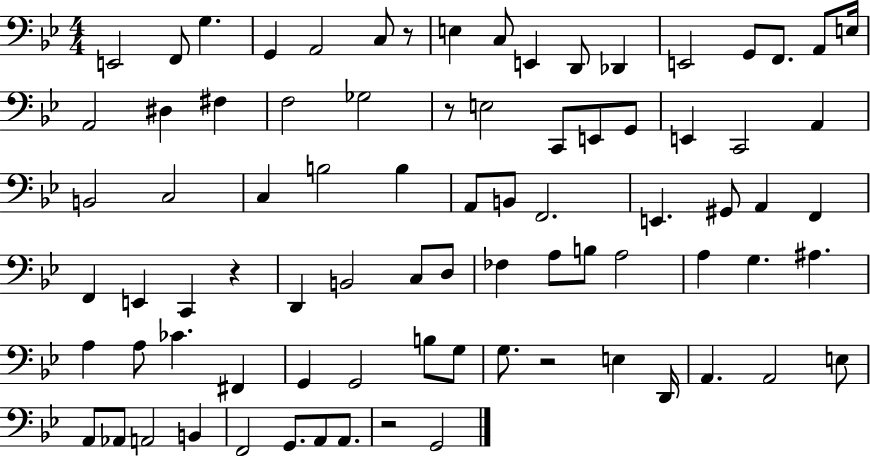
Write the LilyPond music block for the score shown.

{
  \clef bass
  \numericTimeSignature
  \time 4/4
  \key bes \major
  e,2 f,8 g4. | g,4 a,2 c8 r8 | e4 c8 e,4 d,8 des,4 | e,2 g,8 f,8. a,8 e16 | \break a,2 dis4 fis4 | f2 ges2 | r8 e2 c,8 e,8 g,8 | e,4 c,2 a,4 | \break b,2 c2 | c4 b2 b4 | a,8 b,8 f,2. | e,4. gis,8 a,4 f,4 | \break f,4 e,4 c,4 r4 | d,4 b,2 c8 d8 | fes4 a8 b8 a2 | a4 g4. ais4. | \break a4 a8 ces'4. fis,4 | g,4 g,2 b8 g8 | g8. r2 e4 d,16 | a,4. a,2 e8 | \break a,8 aes,8 a,2 b,4 | f,2 g,8. a,8 a,8. | r2 g,2 | \bar "|."
}